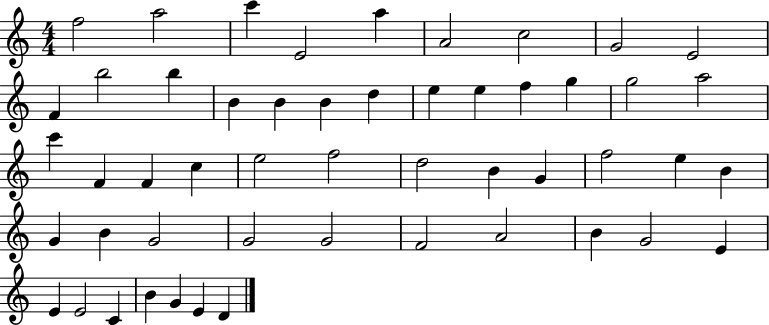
F5/h A5/h C6/q E4/h A5/q A4/h C5/h G4/h E4/h F4/q B5/h B5/q B4/q B4/q B4/q D5/q E5/q E5/q F5/q G5/q G5/h A5/h C6/q F4/q F4/q C5/q E5/h F5/h D5/h B4/q G4/q F5/h E5/q B4/q G4/q B4/q G4/h G4/h G4/h F4/h A4/h B4/q G4/h E4/q E4/q E4/h C4/q B4/q G4/q E4/q D4/q